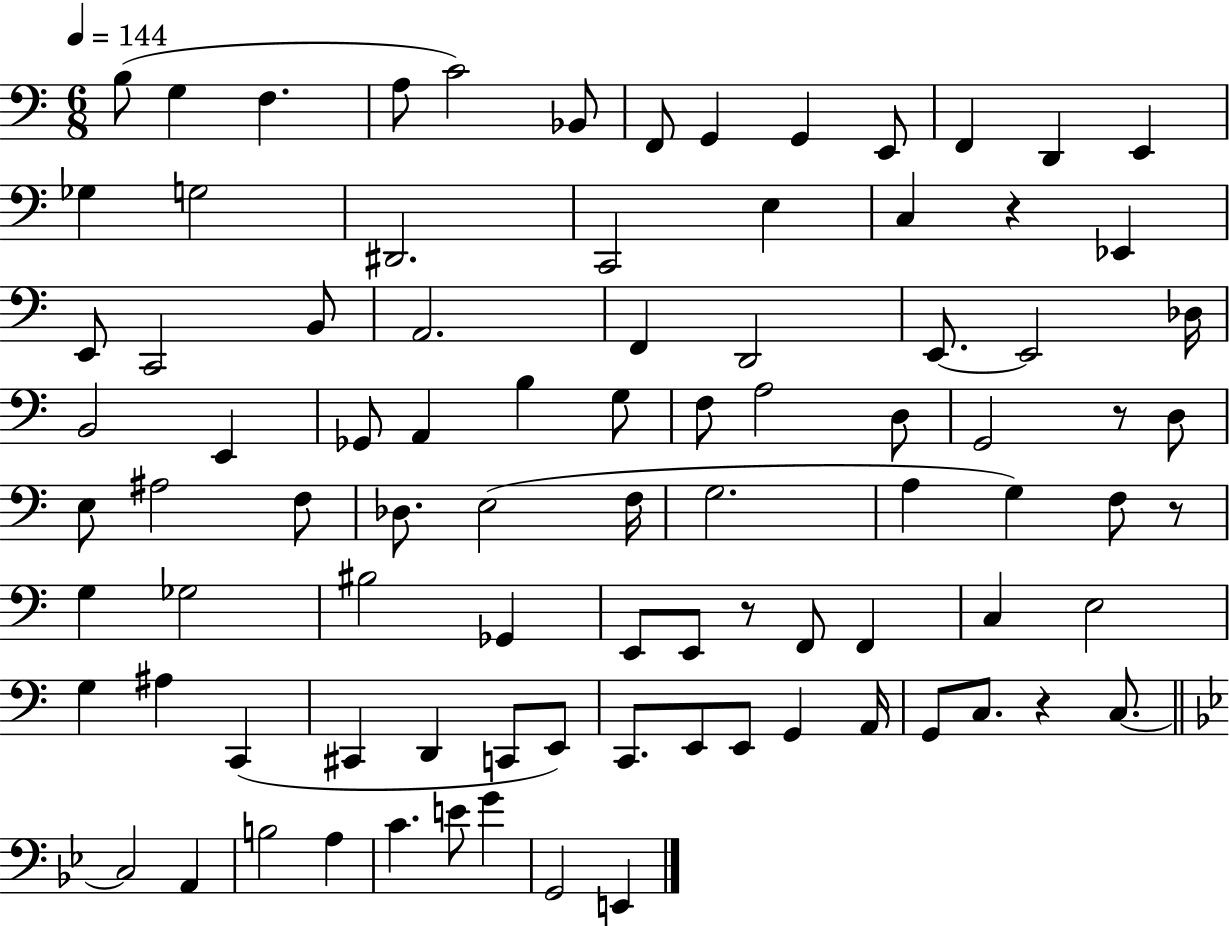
{
  \clef bass
  \numericTimeSignature
  \time 6/8
  \key c \major
  \tempo 4 = 144
  b8( g4 f4. | a8 c'2) bes,8 | f,8 g,4 g,4 e,8 | f,4 d,4 e,4 | \break ges4 g2 | dis,2. | c,2 e4 | c4 r4 ees,4 | \break e,8 c,2 b,8 | a,2. | f,4 d,2 | e,8.~ e,2 des16 | \break b,2 e,4 | ges,8 a,4 b4 g8 | f8 a2 d8 | g,2 r8 d8 | \break e8 ais2 f8 | des8. e2( f16 | g2. | a4 g4) f8 r8 | \break g4 ges2 | bis2 ges,4 | e,8 e,8 r8 f,8 f,4 | c4 e2 | \break g4 ais4 c,4( | cis,4 d,4 c,8 e,8) | c,8. e,8 e,8 g,4 a,16 | g,8 c8. r4 c8.~ | \break \bar "||" \break \key g \minor c2 a,4 | b2 a4 | c'4. e'8 g'4 | g,2 e,4 | \break \bar "|."
}